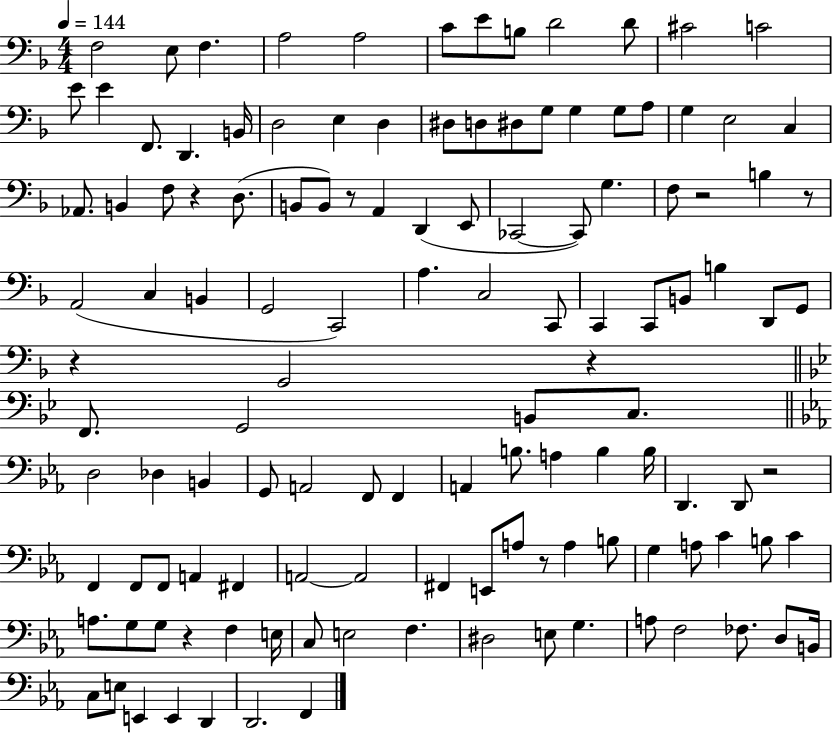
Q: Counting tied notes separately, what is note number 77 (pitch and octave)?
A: D2